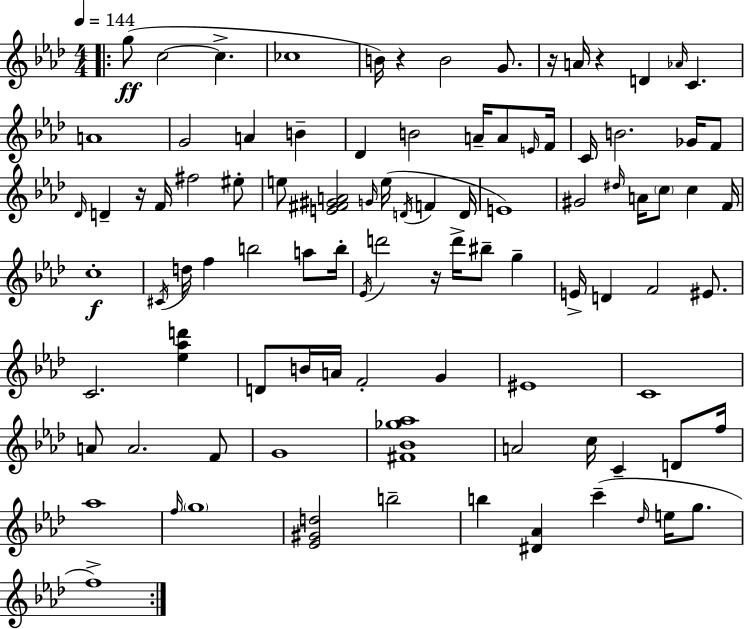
{
  \clef treble
  \numericTimeSignature
  \time 4/4
  \key f \minor
  \tempo 4 = 144
  \repeat volta 2 { \bar ".|:" g''8(\ff c''2~ c''4.-> | ces''1 | b'16) r4 b'2 g'8. | r16 a'16 r4 d'4 \grace { aes'16 } c'4. | \break a'1 | g'2 a'4 b'4-- | des'4 b'2 a'16-- a'8 \grace { e'16 } f'16 | c'16 b'2. ges'16 f'8 | \break \grace { des'16 } d'4-- r16 f'16 fis''2 eis''8-. | e''8 <e' fis' gis' a'>2 \grace { g'16 } e''16( \acciaccatura { d'16 } f'4 d'16 | e'1) | gis'2 \grace { dis''16 } a'16 \parenthesize c''8 c''4 f'16 | \break c''1-.\f | \acciaccatura { cis'16 } d''16 f''4 b''2 a''8 b''16-. | \acciaccatura { ees'16 } d'''2 r16 d'''16-> bis''8-- g''4-- | e'16-> d'4 f'2 eis'8. | \break c'2. <ees'' aes'' d'''>4 | d'8 b'16 a'16 f'2-. g'4 | eis'1 | c'1 | \break a'8 a'2. f'8 | g'1 | <fis' bes' ges'' aes''>1 | a'2 c''16 c'4-- d'8 f''16 | \break aes''1 | \grace { f''16 } \parenthesize g''1 | <ees' gis' d''>2 b''2-- | b''4 <dis' aes'>4 c'''4--( \grace { des''16 } e''16 g''8. | \break f''1->) | }
}